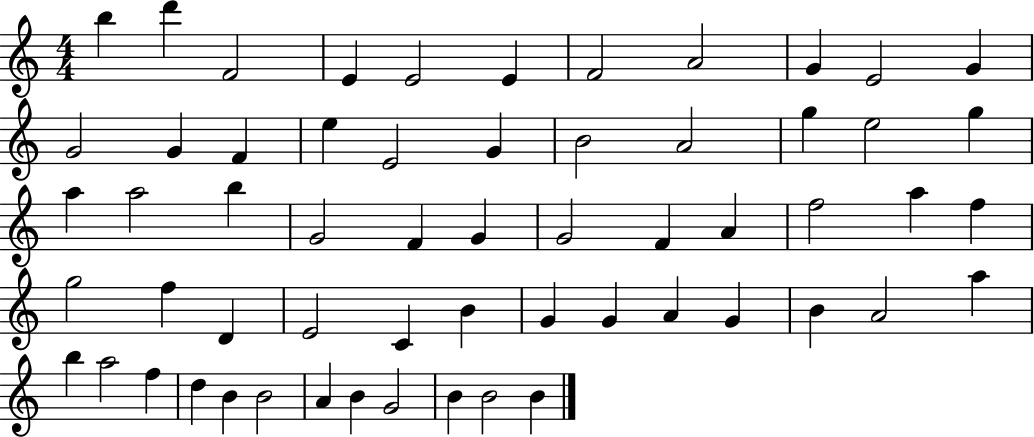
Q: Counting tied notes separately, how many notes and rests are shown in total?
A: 59